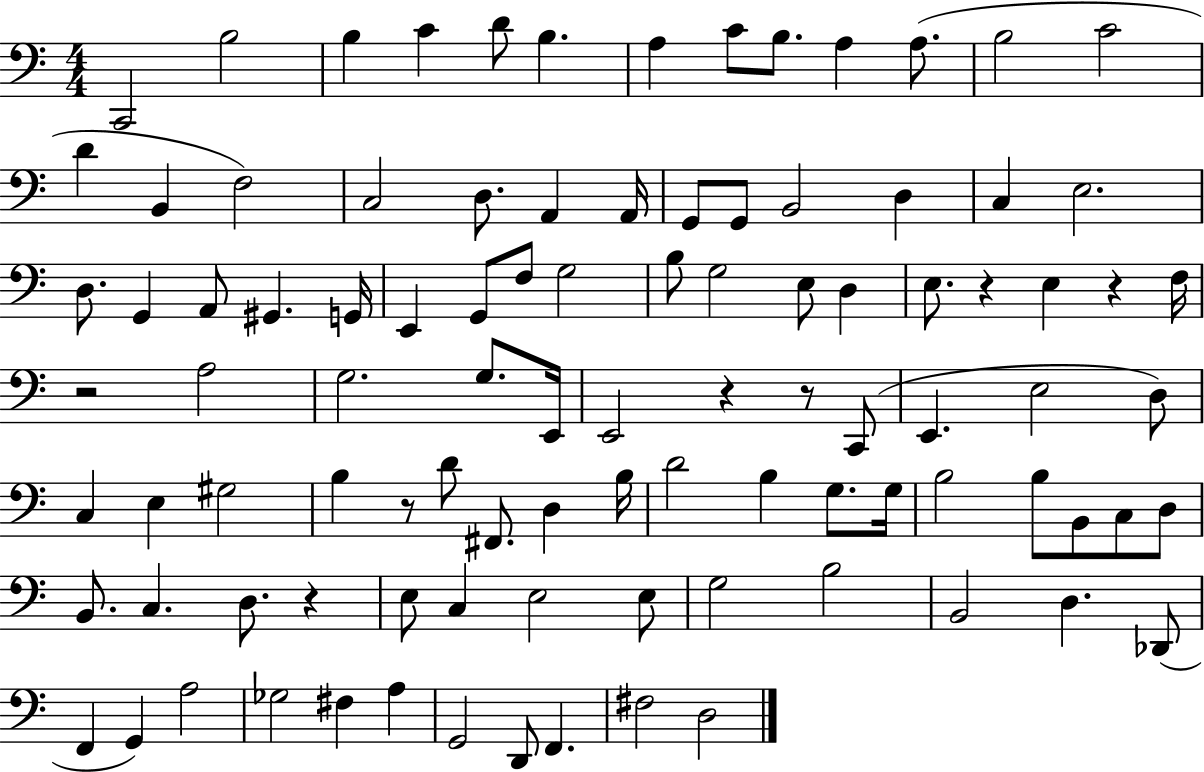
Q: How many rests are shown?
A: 7